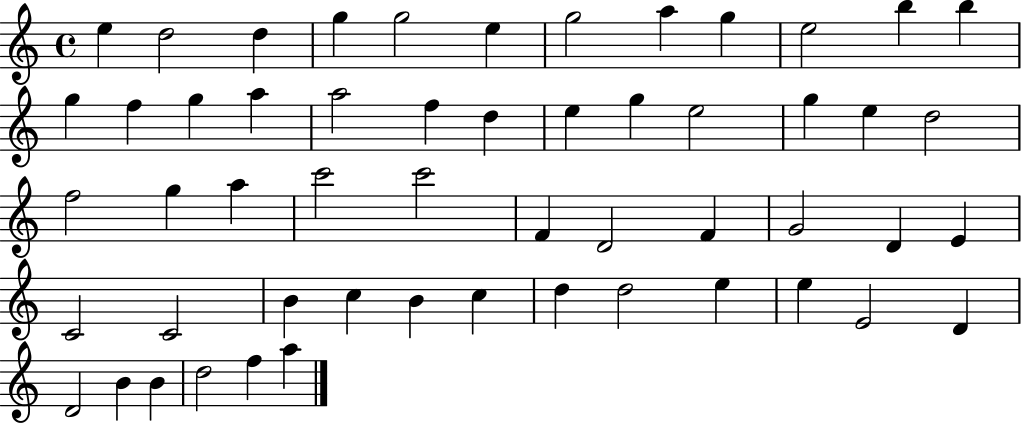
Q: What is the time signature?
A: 4/4